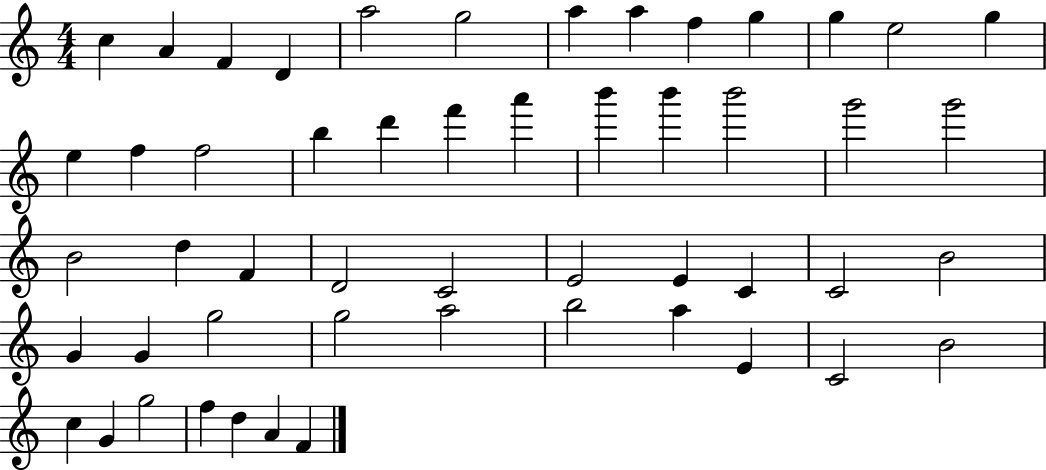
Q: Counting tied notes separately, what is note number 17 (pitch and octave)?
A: B5